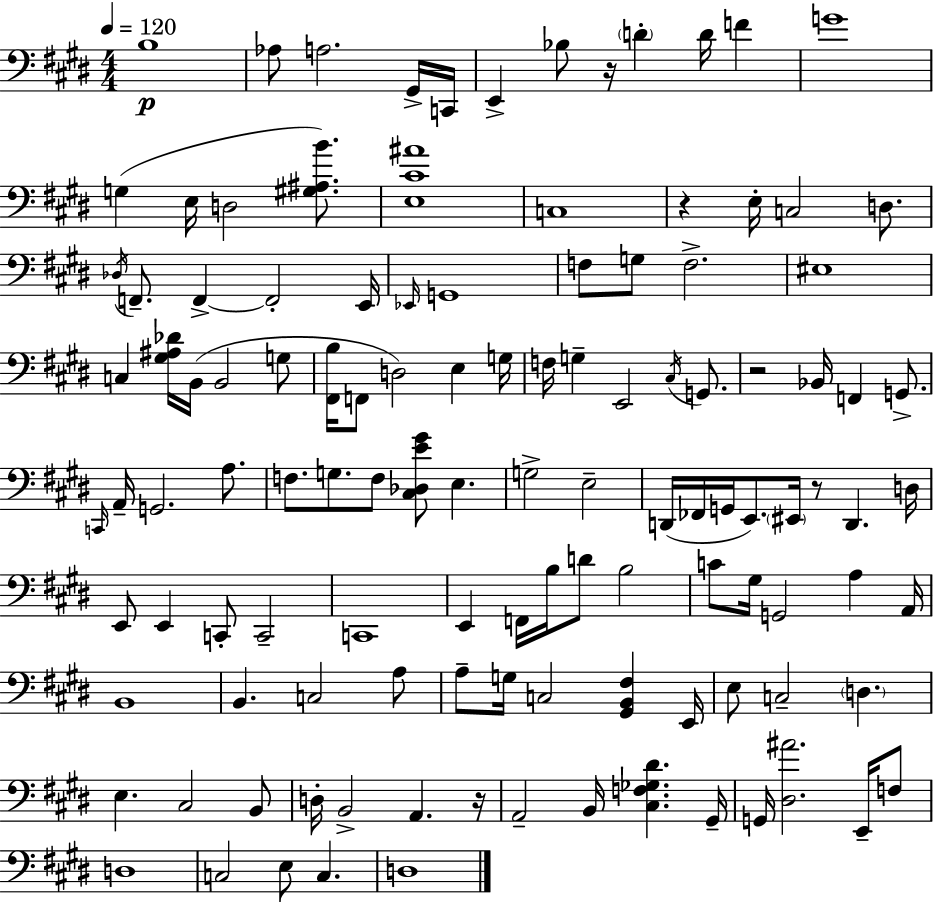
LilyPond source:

{
  \clef bass
  \numericTimeSignature
  \time 4/4
  \key e \major
  \tempo 4 = 120
  b1\p | aes8 a2. gis,16-> c,16 | e,4-> bes8 r16 \parenthesize d'4-. d'16 f'4 | g'1 | \break g4( e16 d2 <gis ais b'>8.) | <e cis' ais'>1 | c1 | r4 e16-. c2 d8. | \break \acciaccatura { des16 } f,8.-- f,4->~ f,2-. e,16 | \grace { ees,16 } g,1 | f8 g8 f2.-> | eis1 | \break c4 <gis ais des'>16 b,16( b,2 g8 | <fis, b>16 f,8 d2) e4 g16 | f16 g4-- e,2 \acciaccatura { cis16 } g,8. | r2 bes,16 f,4 g,8.-> | \break \grace { c,16 } a,16-- g,2. a8. | f8. g8. f8 <cis des e' gis'>8 e4. | g2-> e2-- | d,16( fes,16 g,16 e,8.) \parenthesize eis,16 r8 d,4. d16 | \break e,8 e,4 c,8-. c,2-- | c,1 | e,4 f,16 b16 d'8 b2 | c'8 gis16 g,2 a4 a,16 | \break b,1 | b,4. c2 a8 | a8-- g16 c2 <gis, b, fis>4 e,16 | e8 c2-- \parenthesize d4. | \break e4. cis2 b,8 | d16-. b,2-> a,4. r16 | a,2-- b,16 <cis f ges dis'>4. gis,16-- | g,16 <dis ais'>2. e,16-- f8 | \break d1 | c2 e8 c4. | d1 | \bar "|."
}